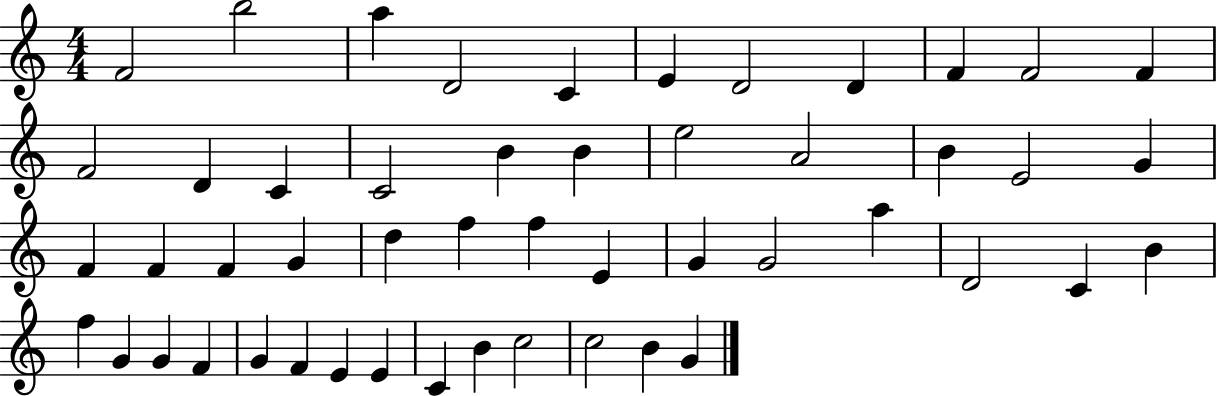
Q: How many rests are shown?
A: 0